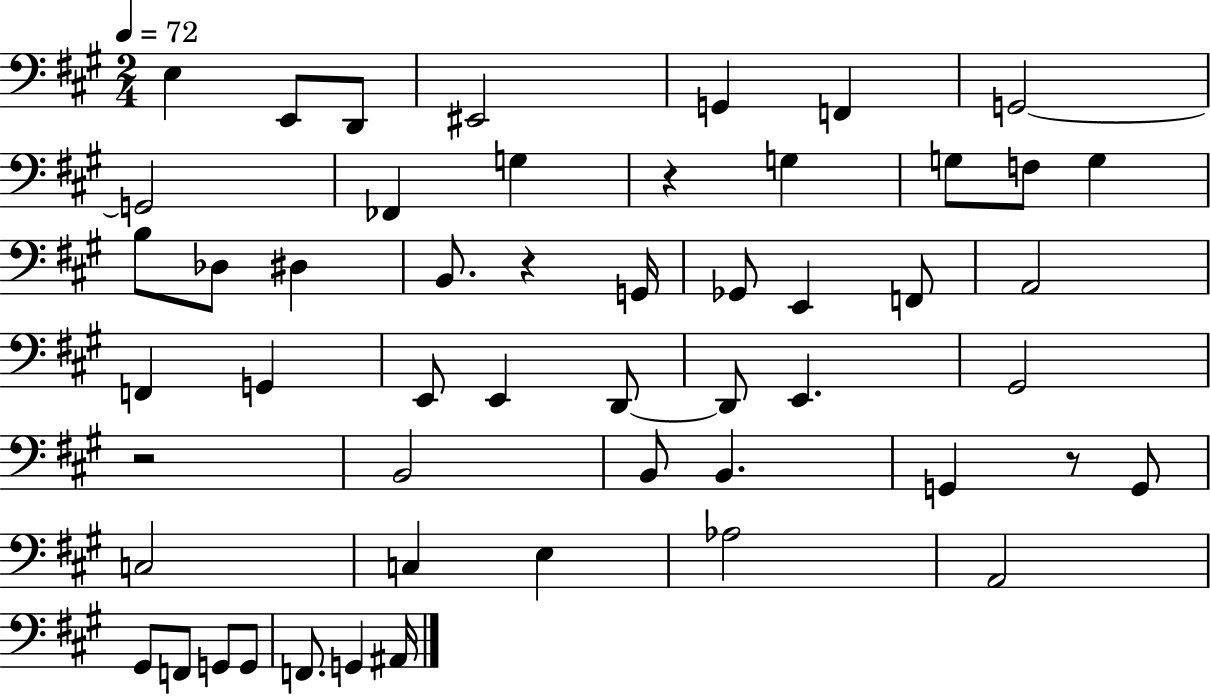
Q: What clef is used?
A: bass